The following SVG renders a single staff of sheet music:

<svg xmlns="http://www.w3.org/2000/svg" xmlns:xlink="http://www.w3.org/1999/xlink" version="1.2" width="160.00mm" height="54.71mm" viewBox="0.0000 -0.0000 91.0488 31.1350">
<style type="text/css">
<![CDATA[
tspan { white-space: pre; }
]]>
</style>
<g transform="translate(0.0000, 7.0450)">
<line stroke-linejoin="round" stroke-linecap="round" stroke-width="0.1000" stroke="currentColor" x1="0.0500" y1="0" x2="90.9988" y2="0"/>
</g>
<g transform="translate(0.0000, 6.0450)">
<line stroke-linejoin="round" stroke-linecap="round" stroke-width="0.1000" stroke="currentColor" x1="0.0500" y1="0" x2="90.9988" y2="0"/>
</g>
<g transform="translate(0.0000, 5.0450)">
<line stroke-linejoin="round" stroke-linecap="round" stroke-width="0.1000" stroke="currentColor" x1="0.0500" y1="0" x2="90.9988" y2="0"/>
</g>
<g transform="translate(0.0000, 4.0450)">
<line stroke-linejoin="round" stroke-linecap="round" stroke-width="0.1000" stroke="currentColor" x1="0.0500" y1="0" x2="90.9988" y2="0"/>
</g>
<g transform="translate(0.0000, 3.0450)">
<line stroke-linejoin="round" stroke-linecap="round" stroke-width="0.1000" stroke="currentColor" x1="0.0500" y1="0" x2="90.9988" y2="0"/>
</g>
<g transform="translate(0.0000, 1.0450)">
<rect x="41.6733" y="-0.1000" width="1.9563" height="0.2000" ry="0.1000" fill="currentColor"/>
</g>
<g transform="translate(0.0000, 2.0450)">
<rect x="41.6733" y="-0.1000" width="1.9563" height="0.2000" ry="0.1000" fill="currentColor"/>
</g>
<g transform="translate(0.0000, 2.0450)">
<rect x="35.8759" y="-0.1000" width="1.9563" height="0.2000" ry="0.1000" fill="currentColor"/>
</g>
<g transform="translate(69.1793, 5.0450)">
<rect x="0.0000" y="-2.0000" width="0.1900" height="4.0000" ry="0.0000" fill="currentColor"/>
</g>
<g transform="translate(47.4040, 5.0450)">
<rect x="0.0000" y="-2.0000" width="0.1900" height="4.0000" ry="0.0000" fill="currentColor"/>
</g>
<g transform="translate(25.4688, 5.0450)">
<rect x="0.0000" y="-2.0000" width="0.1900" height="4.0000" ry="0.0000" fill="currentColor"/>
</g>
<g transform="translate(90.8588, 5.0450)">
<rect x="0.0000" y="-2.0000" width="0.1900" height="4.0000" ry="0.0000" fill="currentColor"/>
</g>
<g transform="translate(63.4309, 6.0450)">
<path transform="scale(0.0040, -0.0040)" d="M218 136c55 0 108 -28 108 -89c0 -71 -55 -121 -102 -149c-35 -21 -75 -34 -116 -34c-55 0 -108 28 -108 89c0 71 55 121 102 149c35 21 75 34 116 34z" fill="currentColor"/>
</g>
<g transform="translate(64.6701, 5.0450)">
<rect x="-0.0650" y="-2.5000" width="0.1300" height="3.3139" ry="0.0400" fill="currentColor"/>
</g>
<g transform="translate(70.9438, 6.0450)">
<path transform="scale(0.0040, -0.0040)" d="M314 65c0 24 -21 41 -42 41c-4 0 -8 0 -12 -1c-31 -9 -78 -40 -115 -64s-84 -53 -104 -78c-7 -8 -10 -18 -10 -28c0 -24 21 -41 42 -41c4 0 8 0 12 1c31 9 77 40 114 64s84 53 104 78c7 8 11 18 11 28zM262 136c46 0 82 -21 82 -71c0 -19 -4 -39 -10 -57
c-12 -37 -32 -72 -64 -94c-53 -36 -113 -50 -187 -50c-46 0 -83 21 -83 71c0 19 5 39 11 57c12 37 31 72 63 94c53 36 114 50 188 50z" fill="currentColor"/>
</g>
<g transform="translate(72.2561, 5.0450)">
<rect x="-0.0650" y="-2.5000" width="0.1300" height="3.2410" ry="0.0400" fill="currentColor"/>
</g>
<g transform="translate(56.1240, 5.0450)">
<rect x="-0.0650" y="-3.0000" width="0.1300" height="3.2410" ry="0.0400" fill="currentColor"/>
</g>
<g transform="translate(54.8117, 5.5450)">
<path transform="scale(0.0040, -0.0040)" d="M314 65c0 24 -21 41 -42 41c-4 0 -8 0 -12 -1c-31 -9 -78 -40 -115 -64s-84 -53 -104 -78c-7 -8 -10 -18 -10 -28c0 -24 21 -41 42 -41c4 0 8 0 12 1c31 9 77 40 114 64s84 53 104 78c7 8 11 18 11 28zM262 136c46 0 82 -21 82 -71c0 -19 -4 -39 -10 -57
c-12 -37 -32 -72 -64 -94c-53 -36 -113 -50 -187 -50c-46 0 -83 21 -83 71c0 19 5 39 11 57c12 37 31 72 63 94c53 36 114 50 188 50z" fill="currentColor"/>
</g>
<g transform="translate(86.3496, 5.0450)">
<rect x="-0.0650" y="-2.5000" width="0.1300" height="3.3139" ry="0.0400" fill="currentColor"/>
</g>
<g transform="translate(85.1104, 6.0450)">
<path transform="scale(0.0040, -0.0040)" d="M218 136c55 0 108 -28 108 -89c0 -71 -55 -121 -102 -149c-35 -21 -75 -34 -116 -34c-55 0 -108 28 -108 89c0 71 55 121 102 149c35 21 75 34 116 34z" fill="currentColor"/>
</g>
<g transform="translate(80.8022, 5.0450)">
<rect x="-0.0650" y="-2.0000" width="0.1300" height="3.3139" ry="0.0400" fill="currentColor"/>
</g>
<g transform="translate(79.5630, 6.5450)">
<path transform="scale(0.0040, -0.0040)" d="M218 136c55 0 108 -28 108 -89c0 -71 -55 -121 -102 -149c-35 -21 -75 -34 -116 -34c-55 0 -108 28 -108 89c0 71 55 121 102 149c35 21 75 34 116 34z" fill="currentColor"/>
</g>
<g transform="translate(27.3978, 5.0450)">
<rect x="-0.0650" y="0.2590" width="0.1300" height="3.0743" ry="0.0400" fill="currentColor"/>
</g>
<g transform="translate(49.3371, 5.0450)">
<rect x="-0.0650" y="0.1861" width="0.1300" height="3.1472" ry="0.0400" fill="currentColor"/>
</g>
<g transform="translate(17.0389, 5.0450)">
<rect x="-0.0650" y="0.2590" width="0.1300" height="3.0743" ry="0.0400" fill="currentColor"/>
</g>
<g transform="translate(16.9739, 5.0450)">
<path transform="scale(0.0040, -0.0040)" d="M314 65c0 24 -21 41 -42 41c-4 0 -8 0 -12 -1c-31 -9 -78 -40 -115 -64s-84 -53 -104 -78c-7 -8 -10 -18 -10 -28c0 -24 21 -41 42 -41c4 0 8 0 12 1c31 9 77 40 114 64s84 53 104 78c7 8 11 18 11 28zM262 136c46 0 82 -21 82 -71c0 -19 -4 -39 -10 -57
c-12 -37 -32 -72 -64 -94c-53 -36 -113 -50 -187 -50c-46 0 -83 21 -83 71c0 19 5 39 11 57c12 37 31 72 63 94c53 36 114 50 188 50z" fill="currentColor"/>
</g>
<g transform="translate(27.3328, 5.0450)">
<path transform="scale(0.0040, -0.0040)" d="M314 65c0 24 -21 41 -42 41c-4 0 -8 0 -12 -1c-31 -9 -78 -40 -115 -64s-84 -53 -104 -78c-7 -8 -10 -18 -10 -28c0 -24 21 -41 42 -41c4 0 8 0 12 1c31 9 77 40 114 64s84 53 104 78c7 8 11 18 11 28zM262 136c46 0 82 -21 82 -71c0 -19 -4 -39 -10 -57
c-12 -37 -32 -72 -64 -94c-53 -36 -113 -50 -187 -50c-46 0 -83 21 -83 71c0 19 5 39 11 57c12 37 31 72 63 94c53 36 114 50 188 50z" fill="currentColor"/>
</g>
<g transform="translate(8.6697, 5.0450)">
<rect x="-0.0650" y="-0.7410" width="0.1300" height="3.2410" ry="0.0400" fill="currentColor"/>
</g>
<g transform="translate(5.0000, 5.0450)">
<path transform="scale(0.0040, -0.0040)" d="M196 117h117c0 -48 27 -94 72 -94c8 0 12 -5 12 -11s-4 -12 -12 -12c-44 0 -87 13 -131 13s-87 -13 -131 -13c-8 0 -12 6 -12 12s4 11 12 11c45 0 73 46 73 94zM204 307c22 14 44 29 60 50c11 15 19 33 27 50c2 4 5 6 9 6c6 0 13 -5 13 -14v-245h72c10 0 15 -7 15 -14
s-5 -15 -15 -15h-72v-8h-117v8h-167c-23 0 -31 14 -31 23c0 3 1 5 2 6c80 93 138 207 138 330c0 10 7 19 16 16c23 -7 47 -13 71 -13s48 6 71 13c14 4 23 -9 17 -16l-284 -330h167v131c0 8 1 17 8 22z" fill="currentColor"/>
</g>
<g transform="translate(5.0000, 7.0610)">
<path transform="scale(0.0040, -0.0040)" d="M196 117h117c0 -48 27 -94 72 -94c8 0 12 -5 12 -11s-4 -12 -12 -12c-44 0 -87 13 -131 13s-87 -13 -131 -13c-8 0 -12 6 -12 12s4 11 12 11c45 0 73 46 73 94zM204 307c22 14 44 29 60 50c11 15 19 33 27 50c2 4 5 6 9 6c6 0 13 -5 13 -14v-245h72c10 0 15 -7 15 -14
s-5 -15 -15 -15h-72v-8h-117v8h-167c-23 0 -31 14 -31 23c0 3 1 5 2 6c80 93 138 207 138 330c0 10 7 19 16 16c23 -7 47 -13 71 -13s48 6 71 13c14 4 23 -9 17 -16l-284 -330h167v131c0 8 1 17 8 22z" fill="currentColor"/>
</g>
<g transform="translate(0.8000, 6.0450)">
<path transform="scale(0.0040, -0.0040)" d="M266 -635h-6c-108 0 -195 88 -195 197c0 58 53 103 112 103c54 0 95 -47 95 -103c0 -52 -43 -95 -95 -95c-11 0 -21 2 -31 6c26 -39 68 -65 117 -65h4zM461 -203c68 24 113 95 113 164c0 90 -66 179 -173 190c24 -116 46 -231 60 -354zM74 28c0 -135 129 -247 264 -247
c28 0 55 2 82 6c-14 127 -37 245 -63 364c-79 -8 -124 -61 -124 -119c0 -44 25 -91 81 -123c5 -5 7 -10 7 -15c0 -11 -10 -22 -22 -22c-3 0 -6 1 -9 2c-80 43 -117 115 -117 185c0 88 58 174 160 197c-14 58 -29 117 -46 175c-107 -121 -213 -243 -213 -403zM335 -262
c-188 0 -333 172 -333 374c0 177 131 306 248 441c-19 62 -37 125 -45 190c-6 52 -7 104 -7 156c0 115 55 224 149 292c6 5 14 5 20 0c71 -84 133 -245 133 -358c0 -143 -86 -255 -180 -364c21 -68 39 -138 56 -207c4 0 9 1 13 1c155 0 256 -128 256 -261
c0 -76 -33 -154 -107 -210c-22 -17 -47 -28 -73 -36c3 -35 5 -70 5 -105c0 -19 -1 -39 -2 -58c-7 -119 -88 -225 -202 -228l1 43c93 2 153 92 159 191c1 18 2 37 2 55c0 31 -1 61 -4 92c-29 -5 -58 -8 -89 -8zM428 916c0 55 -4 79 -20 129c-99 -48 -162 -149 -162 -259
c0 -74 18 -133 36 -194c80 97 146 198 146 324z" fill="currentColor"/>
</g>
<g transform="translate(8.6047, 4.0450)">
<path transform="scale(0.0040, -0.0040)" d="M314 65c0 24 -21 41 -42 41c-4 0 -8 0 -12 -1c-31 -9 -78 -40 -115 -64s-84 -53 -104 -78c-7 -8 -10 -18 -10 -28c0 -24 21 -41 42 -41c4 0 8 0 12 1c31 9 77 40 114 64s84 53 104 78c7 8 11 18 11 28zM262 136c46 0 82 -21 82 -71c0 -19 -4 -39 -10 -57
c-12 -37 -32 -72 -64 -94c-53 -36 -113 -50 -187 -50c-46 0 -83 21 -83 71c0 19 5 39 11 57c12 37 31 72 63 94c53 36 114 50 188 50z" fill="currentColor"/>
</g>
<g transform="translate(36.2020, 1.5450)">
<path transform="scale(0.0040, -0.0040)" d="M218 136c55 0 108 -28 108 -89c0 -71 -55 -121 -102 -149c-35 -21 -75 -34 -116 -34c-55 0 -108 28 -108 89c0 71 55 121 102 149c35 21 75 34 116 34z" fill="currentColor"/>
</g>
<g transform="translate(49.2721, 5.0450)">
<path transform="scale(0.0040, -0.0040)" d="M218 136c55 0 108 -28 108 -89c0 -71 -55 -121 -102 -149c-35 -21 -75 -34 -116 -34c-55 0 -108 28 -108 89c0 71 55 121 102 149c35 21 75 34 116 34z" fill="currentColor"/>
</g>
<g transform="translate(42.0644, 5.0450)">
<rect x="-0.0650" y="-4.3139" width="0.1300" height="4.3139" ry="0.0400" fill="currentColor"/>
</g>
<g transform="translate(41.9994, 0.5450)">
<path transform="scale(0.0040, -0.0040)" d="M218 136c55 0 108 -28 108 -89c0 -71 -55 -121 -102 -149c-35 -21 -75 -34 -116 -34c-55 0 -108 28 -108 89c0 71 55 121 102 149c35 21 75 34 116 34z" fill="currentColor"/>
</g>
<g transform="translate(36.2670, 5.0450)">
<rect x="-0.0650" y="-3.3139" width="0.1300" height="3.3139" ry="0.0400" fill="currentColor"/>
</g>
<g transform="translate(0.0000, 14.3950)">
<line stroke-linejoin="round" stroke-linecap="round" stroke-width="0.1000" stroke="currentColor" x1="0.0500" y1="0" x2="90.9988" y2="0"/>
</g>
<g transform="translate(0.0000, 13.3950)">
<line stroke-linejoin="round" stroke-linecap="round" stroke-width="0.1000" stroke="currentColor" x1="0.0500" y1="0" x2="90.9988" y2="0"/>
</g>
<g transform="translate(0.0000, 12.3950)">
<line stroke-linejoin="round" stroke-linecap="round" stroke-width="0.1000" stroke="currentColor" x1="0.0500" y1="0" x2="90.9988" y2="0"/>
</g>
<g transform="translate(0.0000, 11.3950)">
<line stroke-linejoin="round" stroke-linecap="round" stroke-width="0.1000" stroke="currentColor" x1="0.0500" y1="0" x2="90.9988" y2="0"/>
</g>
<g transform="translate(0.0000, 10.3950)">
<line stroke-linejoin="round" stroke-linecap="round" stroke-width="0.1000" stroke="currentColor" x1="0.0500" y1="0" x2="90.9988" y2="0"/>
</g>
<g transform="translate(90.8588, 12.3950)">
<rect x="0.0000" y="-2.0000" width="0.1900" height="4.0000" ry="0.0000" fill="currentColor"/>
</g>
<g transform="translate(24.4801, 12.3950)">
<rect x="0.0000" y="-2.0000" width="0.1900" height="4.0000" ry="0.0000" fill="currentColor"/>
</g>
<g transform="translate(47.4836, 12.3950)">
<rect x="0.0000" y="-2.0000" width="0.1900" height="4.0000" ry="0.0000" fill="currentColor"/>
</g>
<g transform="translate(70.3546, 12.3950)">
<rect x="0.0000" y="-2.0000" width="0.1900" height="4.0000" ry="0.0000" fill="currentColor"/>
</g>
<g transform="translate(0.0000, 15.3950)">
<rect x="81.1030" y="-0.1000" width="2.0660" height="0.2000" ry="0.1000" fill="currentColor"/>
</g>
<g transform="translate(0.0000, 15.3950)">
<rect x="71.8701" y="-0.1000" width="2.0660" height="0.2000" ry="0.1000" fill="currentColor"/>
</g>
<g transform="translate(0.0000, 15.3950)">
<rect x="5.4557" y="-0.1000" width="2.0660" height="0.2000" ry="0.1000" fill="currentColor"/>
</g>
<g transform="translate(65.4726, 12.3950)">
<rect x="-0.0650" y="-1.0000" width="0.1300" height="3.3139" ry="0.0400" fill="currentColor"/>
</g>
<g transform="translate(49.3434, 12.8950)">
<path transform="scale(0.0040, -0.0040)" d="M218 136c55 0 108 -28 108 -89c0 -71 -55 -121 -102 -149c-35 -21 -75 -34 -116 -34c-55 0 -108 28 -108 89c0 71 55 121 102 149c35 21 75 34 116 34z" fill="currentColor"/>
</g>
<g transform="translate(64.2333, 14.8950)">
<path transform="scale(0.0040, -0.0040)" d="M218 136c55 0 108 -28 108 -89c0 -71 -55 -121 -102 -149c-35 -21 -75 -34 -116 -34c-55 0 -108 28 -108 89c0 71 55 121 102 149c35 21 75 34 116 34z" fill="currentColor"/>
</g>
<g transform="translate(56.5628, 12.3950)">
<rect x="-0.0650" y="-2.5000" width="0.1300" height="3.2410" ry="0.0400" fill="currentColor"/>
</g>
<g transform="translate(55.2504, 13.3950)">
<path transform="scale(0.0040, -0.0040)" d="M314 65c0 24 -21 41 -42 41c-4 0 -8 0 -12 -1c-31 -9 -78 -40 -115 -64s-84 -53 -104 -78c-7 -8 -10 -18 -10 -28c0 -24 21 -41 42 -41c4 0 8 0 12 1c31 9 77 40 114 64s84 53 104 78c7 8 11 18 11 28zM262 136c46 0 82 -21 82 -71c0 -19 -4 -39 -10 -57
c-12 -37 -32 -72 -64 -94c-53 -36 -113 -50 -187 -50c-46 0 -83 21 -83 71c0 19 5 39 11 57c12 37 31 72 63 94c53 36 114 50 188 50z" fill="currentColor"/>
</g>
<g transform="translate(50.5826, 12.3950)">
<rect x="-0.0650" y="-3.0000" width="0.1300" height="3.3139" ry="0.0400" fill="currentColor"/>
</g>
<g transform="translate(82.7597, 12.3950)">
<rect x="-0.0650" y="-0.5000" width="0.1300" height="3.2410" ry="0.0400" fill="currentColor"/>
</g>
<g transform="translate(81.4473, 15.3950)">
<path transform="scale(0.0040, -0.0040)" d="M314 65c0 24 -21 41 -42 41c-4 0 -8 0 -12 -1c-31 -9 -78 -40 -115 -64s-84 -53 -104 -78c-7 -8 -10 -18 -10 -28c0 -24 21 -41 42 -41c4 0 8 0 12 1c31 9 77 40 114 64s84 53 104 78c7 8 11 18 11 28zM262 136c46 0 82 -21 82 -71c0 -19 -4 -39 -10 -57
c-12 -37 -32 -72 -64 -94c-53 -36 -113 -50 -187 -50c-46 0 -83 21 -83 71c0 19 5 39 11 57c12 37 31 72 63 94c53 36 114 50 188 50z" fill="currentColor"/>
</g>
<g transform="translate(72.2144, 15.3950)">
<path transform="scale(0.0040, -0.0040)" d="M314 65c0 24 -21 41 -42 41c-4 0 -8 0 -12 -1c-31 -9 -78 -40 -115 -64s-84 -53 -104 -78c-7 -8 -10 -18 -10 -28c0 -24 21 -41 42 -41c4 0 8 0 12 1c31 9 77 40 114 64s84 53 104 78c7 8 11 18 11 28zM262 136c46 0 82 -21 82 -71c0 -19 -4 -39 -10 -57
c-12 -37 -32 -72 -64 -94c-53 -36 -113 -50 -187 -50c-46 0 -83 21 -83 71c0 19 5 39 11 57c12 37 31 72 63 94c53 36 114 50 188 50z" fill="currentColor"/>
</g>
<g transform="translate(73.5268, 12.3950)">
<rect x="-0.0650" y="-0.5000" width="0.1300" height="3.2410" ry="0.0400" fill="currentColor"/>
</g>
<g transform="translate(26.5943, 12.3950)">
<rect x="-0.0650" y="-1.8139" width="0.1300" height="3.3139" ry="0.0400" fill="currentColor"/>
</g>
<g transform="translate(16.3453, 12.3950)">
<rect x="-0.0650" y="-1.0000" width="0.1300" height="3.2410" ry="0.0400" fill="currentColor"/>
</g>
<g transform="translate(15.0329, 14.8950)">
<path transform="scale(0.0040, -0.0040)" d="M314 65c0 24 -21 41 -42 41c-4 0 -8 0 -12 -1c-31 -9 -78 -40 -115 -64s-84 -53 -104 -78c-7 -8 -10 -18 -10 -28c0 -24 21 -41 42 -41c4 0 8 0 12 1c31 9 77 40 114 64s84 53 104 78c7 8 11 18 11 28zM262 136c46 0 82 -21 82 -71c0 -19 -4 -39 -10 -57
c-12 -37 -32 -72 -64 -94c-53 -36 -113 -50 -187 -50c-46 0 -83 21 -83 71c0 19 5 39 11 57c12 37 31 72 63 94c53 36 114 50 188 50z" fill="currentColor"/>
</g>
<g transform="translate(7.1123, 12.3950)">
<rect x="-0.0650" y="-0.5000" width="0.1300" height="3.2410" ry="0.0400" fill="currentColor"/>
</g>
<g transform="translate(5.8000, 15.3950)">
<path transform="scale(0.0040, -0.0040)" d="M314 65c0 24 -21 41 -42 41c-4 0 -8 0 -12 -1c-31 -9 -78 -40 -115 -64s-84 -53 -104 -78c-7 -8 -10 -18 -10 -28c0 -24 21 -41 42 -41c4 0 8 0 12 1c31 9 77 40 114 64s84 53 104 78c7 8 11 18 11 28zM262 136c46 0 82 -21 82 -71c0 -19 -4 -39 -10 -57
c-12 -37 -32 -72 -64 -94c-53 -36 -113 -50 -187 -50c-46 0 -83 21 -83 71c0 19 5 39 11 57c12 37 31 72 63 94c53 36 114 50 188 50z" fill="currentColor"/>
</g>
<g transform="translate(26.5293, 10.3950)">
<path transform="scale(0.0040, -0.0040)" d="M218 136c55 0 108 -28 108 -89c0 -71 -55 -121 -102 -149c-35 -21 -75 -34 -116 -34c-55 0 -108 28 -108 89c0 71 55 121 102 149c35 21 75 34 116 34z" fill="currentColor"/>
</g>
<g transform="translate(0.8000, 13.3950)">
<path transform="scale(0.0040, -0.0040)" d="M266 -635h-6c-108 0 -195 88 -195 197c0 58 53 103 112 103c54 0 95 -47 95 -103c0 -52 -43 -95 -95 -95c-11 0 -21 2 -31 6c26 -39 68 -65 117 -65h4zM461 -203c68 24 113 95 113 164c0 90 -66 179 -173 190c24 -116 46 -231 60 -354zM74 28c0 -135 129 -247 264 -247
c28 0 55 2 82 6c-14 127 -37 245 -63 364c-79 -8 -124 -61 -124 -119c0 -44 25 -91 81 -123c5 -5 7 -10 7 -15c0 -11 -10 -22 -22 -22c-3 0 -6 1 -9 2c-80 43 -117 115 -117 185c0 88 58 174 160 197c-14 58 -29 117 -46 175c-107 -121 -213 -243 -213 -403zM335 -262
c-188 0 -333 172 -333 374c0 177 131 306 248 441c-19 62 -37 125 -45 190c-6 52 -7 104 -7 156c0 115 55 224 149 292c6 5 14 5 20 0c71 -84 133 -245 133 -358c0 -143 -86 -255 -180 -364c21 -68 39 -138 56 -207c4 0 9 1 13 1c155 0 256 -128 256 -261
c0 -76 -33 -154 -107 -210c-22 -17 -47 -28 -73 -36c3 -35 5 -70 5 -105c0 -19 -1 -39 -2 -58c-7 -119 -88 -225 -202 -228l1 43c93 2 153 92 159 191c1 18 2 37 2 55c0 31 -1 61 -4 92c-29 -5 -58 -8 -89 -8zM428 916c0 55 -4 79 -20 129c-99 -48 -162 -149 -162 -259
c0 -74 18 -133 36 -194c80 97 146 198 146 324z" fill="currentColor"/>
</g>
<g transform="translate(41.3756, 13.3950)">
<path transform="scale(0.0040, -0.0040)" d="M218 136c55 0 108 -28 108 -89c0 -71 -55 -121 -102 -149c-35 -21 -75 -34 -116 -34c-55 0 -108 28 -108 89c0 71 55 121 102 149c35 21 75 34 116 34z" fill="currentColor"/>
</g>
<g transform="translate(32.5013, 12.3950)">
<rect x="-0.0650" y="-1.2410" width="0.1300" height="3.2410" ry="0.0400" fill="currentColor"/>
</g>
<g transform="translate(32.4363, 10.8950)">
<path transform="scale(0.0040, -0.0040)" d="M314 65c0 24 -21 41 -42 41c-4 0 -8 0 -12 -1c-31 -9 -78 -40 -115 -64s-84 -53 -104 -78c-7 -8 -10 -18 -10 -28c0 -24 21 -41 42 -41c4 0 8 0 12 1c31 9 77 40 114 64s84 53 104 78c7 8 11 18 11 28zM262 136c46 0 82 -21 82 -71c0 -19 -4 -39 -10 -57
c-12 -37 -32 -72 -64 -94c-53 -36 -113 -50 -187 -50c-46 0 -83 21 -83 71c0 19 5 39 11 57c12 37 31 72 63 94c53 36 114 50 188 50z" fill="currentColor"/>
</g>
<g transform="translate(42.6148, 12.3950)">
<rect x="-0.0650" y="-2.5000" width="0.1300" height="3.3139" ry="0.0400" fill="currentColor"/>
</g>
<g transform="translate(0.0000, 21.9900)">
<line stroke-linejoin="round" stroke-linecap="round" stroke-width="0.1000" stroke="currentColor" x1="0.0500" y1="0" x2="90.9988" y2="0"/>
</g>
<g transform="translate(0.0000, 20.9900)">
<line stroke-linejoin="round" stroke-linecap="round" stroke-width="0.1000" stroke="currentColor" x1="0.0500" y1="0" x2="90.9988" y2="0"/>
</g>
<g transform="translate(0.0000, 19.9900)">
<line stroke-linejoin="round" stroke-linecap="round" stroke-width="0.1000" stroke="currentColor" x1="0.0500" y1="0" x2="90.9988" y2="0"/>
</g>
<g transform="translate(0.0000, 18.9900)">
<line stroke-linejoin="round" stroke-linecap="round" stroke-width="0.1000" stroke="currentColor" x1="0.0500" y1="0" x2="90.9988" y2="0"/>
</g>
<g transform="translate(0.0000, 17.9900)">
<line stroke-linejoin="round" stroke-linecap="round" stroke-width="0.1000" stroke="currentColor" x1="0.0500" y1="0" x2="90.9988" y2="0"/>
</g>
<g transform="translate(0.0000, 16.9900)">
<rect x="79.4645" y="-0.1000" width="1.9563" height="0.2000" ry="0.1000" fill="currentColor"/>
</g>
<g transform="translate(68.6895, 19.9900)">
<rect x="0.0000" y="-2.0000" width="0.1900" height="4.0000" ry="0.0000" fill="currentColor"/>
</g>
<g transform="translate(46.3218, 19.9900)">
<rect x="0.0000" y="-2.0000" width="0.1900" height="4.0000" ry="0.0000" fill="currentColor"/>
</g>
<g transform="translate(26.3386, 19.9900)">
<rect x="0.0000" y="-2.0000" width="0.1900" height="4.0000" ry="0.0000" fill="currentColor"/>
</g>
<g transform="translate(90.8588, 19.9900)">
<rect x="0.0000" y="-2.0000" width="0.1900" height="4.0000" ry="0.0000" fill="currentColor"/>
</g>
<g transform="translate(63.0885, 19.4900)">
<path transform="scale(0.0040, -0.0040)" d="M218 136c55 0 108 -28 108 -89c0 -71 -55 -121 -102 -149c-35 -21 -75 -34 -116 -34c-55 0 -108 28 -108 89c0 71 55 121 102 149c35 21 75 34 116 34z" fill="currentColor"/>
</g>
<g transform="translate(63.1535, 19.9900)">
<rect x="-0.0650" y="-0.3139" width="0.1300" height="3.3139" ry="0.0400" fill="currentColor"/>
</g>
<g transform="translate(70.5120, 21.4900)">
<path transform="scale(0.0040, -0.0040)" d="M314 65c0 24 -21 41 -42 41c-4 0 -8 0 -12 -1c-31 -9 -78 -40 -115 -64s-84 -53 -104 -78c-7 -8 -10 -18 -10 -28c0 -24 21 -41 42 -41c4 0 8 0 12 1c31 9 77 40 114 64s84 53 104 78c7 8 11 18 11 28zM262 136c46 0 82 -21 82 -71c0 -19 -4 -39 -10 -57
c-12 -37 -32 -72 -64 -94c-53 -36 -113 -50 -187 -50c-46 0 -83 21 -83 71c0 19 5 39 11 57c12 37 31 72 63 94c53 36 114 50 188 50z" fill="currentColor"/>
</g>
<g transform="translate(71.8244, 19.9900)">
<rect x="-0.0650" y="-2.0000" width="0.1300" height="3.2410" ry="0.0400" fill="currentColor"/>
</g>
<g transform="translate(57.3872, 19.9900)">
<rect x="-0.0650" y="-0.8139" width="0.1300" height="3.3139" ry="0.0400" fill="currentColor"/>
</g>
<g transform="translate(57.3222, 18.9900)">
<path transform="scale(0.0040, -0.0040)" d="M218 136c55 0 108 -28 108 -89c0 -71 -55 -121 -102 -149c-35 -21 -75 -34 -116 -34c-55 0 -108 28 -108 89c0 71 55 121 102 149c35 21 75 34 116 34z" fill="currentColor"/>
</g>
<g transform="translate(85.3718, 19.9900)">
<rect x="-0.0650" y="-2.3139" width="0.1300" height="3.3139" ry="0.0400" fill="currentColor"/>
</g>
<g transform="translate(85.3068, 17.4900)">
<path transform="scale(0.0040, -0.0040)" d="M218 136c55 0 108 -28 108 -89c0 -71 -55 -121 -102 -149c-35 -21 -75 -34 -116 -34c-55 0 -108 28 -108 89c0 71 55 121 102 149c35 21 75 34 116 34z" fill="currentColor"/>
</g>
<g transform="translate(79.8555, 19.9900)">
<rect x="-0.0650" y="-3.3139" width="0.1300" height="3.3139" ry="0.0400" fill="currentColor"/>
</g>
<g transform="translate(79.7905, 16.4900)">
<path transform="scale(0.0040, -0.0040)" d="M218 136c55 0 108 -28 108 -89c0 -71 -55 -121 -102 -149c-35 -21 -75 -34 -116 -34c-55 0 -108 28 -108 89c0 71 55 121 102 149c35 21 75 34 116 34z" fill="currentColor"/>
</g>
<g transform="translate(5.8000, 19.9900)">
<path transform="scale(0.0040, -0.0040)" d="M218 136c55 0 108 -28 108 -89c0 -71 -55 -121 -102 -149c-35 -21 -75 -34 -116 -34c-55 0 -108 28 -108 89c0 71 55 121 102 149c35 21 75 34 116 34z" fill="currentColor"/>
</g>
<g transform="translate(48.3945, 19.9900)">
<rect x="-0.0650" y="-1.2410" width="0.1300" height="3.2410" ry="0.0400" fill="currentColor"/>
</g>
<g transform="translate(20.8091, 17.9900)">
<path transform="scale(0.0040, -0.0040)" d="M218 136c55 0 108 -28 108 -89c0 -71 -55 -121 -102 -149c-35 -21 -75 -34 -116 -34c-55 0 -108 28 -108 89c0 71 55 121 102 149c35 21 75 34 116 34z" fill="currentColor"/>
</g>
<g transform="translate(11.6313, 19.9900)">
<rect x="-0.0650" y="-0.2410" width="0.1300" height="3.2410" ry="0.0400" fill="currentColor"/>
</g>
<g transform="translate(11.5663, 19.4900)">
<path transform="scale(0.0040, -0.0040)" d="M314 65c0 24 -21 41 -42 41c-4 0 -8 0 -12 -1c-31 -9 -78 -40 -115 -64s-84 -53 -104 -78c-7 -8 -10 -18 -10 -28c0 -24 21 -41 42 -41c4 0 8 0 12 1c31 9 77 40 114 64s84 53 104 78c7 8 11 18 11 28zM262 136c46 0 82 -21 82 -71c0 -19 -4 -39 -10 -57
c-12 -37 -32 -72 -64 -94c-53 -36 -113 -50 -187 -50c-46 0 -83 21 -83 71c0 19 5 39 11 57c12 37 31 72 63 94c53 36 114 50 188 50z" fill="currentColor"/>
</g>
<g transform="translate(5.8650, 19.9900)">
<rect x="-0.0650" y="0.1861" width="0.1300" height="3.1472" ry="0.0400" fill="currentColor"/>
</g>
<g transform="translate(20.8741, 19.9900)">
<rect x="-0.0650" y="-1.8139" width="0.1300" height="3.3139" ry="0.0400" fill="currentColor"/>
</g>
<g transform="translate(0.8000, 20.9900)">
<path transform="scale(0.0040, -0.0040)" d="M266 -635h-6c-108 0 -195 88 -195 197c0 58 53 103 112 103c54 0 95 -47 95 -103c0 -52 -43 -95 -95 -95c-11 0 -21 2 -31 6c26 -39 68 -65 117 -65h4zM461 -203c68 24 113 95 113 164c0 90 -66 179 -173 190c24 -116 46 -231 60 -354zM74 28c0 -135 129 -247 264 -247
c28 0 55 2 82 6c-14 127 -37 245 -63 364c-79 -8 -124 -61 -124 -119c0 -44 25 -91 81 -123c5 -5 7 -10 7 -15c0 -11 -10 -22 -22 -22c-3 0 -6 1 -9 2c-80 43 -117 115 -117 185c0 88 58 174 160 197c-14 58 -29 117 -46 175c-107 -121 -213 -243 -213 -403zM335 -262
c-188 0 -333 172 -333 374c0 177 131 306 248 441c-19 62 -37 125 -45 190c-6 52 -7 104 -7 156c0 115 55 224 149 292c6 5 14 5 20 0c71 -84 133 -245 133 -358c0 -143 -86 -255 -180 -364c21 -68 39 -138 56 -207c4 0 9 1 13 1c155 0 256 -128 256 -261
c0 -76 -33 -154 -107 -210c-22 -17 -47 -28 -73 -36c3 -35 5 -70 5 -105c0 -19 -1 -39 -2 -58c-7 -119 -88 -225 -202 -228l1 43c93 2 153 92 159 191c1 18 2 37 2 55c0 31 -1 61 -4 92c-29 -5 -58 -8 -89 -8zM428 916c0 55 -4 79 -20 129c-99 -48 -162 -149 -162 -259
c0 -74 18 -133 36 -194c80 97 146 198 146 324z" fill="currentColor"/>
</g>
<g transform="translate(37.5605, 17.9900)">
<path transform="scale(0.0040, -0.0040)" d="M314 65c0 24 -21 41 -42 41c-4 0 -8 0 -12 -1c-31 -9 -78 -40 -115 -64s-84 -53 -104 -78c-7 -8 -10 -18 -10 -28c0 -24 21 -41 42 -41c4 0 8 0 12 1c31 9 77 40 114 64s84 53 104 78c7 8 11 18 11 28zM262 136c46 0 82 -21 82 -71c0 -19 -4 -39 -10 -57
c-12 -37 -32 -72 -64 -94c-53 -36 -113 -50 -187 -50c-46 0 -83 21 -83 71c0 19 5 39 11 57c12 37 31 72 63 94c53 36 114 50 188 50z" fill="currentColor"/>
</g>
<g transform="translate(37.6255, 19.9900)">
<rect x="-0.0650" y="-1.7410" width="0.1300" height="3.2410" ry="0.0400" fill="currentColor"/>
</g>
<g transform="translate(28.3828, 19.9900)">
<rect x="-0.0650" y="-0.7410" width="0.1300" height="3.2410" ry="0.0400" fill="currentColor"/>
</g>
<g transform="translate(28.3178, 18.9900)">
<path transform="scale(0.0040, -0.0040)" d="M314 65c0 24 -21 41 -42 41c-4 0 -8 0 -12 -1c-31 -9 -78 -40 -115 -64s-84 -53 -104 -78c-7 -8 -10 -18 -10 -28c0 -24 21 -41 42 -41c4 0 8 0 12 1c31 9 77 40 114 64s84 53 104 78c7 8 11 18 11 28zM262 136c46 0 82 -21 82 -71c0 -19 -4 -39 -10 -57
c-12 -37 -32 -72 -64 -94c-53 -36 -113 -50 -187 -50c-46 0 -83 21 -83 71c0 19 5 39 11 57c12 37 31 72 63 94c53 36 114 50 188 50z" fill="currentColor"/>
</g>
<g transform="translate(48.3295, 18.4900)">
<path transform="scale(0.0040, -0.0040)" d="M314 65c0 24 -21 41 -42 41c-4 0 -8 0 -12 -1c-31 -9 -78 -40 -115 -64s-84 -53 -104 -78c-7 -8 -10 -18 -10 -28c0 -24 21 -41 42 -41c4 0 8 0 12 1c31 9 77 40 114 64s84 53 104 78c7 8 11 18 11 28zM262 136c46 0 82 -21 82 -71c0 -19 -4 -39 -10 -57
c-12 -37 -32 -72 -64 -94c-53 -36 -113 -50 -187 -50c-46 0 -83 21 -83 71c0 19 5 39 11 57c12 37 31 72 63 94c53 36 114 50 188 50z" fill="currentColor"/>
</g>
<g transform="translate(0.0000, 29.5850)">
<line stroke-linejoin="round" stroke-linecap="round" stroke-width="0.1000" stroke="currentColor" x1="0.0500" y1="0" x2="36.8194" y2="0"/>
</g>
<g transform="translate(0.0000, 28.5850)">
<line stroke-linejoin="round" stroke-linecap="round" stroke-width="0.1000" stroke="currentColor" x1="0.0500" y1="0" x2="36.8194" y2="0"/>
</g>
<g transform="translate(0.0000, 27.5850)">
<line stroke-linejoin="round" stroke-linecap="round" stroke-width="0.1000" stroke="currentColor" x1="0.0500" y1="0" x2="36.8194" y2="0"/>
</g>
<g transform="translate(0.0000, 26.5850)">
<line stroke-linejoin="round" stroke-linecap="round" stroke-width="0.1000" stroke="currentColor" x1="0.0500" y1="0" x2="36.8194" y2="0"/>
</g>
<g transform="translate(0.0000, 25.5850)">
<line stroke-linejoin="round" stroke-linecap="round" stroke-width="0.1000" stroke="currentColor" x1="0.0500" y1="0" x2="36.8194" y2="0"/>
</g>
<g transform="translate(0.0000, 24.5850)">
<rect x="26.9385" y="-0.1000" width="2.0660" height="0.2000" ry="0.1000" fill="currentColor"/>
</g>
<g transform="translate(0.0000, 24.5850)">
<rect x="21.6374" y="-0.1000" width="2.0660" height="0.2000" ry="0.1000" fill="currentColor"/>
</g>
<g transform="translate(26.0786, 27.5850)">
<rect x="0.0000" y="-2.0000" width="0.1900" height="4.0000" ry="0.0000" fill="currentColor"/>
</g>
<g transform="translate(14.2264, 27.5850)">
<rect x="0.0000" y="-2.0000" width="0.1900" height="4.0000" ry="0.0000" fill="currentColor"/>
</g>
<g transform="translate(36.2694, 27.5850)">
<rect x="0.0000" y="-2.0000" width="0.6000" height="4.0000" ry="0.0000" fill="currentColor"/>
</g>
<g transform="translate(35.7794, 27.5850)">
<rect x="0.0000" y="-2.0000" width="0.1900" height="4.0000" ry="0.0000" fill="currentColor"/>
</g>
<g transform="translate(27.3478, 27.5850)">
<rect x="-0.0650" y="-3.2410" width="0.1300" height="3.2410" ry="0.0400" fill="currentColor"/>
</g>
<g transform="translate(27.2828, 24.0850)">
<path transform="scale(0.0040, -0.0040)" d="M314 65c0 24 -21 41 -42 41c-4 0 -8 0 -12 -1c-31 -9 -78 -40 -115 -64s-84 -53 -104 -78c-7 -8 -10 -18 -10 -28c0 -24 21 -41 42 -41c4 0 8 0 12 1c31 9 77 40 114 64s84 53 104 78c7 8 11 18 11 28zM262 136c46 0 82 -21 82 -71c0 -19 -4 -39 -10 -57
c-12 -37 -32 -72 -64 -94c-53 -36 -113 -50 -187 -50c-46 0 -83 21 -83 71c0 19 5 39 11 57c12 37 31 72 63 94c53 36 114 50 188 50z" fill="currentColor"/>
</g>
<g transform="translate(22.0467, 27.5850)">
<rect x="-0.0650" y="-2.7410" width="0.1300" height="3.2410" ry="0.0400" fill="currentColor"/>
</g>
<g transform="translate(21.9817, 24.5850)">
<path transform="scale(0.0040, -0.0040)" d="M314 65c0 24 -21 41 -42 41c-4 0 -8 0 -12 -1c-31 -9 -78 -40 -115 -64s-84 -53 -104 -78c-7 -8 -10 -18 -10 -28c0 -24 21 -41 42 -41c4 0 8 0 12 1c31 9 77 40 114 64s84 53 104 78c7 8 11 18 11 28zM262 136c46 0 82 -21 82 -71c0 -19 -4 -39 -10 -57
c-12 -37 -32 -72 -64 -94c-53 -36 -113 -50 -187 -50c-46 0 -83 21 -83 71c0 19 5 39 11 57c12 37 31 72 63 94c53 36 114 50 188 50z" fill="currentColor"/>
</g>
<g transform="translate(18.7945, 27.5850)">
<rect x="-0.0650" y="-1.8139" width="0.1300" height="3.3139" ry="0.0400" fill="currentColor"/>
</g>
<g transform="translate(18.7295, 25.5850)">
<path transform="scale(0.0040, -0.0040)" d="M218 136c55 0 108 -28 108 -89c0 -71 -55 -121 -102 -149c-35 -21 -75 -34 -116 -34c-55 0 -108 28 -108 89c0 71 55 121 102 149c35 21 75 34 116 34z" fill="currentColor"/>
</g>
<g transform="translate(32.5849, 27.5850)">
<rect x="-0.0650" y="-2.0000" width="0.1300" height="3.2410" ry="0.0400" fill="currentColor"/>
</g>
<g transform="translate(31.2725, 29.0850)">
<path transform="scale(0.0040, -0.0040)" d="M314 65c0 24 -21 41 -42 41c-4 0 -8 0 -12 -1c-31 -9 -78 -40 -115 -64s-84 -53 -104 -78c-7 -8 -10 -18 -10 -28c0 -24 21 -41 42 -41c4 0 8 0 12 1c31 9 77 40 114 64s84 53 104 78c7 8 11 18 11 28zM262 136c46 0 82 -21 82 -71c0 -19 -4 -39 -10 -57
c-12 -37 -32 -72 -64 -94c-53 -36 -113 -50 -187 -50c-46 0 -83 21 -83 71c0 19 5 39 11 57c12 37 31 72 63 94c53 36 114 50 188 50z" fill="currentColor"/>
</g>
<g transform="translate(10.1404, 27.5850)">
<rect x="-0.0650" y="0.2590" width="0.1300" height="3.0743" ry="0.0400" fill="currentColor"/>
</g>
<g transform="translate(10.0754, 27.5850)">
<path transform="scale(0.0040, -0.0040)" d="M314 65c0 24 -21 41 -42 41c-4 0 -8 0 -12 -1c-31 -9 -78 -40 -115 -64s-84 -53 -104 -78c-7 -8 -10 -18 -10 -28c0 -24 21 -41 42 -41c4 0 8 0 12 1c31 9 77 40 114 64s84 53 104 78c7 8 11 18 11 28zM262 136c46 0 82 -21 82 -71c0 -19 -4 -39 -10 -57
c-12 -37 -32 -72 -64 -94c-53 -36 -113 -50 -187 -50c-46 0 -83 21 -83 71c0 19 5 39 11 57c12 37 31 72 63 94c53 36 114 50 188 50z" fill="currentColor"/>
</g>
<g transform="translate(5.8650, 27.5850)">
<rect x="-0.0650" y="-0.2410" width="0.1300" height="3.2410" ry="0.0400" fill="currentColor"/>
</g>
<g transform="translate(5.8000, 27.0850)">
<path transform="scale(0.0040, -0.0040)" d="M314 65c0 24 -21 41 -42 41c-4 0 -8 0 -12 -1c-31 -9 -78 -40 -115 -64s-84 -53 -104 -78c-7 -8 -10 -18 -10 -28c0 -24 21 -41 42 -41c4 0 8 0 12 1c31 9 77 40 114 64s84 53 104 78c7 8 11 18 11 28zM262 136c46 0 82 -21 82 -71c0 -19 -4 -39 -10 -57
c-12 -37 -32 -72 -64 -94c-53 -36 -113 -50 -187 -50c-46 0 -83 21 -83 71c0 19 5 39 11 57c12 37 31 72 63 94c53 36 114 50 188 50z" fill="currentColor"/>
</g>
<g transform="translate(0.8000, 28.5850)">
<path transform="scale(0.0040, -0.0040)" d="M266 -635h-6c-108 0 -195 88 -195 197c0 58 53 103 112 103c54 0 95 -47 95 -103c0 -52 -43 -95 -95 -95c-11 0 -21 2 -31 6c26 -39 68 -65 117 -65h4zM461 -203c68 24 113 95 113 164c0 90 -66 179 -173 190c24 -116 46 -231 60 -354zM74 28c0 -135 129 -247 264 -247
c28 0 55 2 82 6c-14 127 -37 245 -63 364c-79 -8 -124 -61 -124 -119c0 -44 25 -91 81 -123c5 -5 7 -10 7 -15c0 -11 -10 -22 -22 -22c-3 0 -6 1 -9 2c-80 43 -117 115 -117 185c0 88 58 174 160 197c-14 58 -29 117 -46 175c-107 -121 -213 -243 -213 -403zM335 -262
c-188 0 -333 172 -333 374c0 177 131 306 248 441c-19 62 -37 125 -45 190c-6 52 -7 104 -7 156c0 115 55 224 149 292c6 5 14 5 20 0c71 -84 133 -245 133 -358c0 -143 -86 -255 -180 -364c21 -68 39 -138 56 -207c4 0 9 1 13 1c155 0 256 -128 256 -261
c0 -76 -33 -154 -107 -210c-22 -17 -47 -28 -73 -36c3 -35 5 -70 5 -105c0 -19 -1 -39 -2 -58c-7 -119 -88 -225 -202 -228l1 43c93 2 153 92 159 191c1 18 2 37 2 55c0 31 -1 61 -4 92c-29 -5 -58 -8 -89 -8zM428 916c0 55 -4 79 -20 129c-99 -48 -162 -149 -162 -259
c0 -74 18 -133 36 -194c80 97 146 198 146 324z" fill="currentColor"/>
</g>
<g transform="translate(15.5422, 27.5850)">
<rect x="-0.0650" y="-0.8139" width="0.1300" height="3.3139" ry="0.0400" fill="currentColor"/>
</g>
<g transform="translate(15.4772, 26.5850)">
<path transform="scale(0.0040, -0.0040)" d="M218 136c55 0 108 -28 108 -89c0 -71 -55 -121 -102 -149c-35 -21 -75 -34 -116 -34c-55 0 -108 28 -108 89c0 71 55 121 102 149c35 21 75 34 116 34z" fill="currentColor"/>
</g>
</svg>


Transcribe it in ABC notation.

X:1
T:
M:4/4
L:1/8
K:C
d4 B4 | B4 b2 d'2 | B2 A4 G2 | G4 F2 G2 |
C4 D4 | f2 e4 G2 | A2 G4 D2 | C4 C4 |
B2 c4 f2 | d4 f4 | e4 d2 c2 | F4 b2 g2 |
c4 B4 | d2 f2 a4 | b4 F4 |]